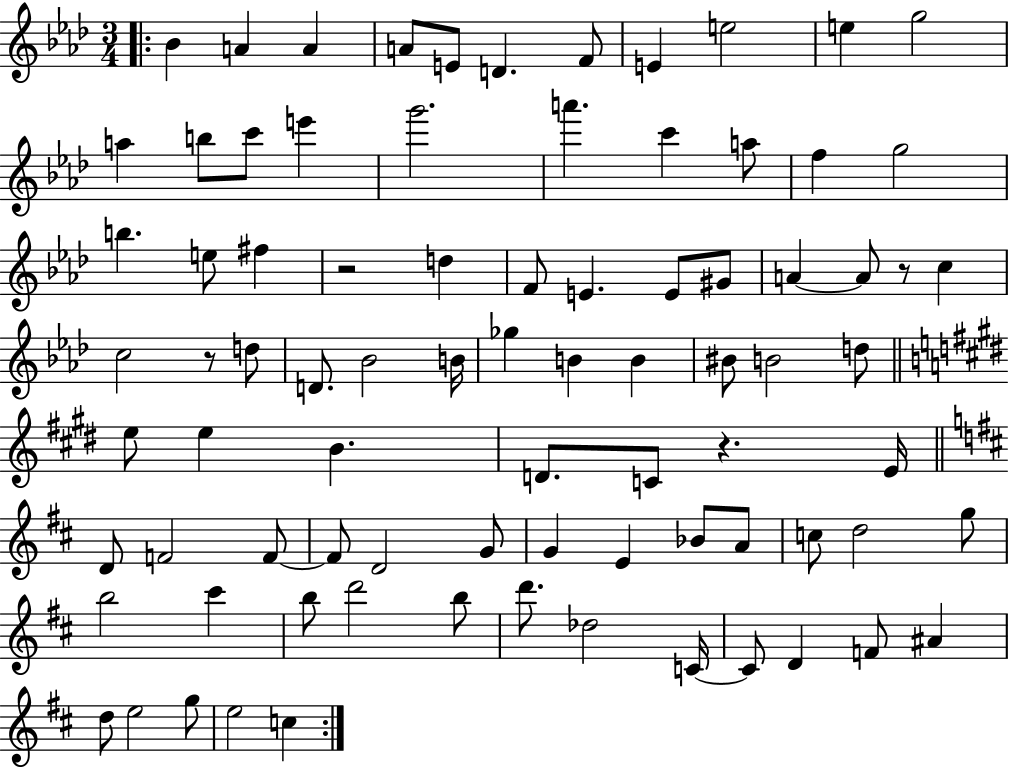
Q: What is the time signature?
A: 3/4